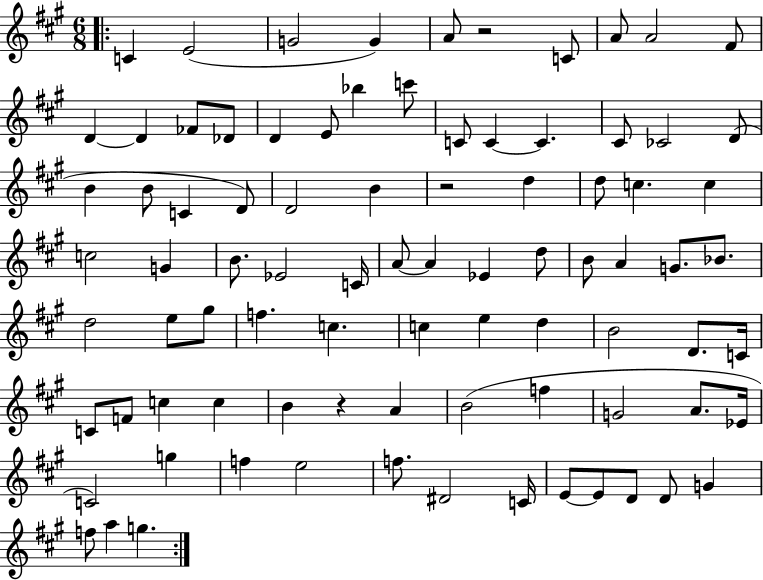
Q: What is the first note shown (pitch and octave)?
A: C4